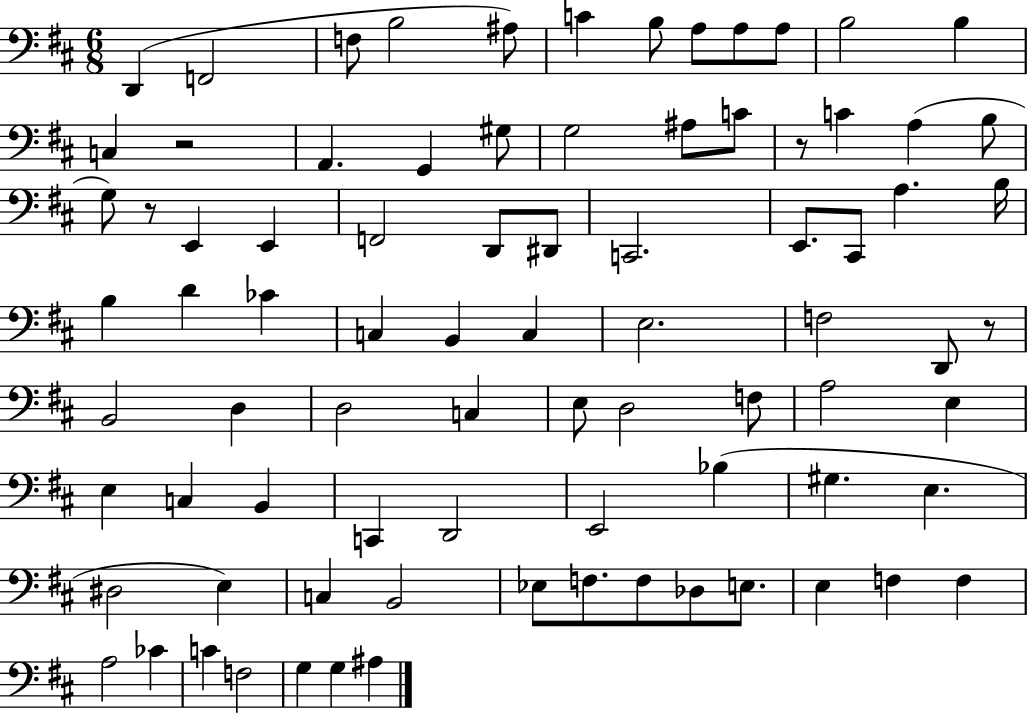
D2/q F2/h F3/e B3/h A#3/e C4/q B3/e A3/e A3/e A3/e B3/h B3/q C3/q R/h A2/q. G2/q G#3/e G3/h A#3/e C4/e R/e C4/q A3/q B3/e G3/e R/e E2/q E2/q F2/h D2/e D#2/e C2/h. E2/e. C#2/e A3/q. B3/s B3/q D4/q Cb4/q C3/q B2/q C3/q E3/h. F3/h D2/e R/e B2/h D3/q D3/h C3/q E3/e D3/h F3/e A3/h E3/q E3/q C3/q B2/q C2/q D2/h E2/h Bb3/q G#3/q. E3/q. D#3/h E3/q C3/q B2/h Eb3/e F3/e. F3/e Db3/e E3/e. E3/q F3/q F3/q A3/h Cb4/q C4/q F3/h G3/q G3/q A#3/q